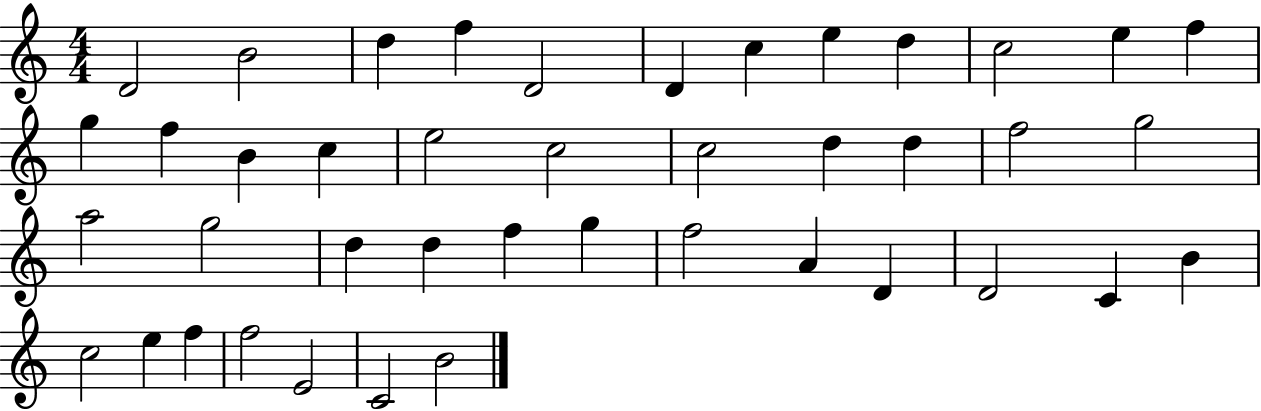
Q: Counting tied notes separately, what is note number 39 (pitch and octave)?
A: F5